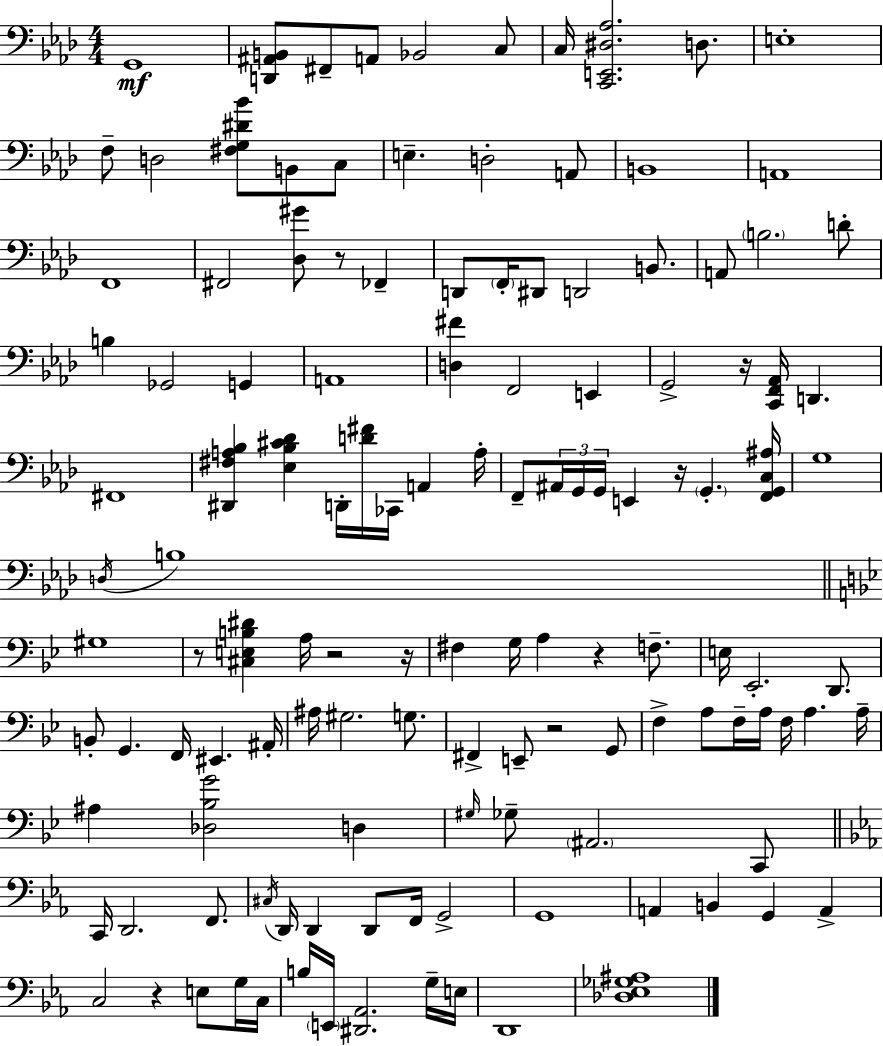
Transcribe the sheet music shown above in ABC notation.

X:1
T:
M:4/4
L:1/8
K:Ab clef=bass
!mf!G,,8 | [=D,,^A,,=B,,] !tenuto!^F,, =A,, _B,,4 C, | C,/2 [C,,=E,,^D,A,]6 =D,3/2 | .=E,8 |
!tenuto!F, =D,4 [^F,G,^DB] =B,, C, | !tenuto!=E,3 .=D,4 =A,, | =B,,8 | =A,,8 |
F,,8 | ^F,,4 [D,^G] z !tenuto!_F,,2 | =D,, .F,,/2 ^D,, =D,,4 =B,,3/2 | =A,, =B,6 .=D |
=B,2 _G,,4 =G,,2 | =A,,8 | [=D,^F]2 =F,,4 =E,,2 | !accent!G,,4 z/2 [C,,F,,A,,]/2 =D,,3 |
^F,,8 | [^D,,^F,=A,B,]2 [E,B,^C_D]2 .=D,,/2 [=D^F]/2 _C,,/2 =A,,2 .=A,/2 | !tenuto!F,, (3^A,,/2 G,,/2 G,,/2 =E,,2 z/2 .G,,3 [F,,G,,C,^A,]/2 | G,8 |
{/=D,/2} =B,8 ||
K:Bb clef=bass
^G,8 | z [^C,=E,=B,^D]2 A,/2 z4 z/2 | ^F,2 G,/2 A,2 z2 !tenuto!=F,3/2 | =E,/2 ._E,,6 D,,3/2 |
.=B,, G,,3 F,,/2 ^E,,3 .^A,,/2 | ^A,/2 ^G,6 =G,3/2 | !accent!^F,,2 !tenuto!=E,, z4 G,, | !accent!F,2 A, !tenuto!F,/2 A,/2 F,/2 A,3 !tenuto!A,/2 |
^A,2 [_D,B,G]4 =D,2 | {^G,/2} !tenuto!_G, ^A,,6 C,, ||
K:Eb clef=bass
C,,/2 D,,6 F,,3/2 | {/^C,/2} D,,/2 D,,2 D,, F,,/2 !accent!G,,4 | G,,8 | =A,,2 =B,,2 G,,2 !accent!=A,,2 |
C,4 z2 =E, G,/2 C,/2 | =B,/2 =E,,/2 [^D,,A,,]6 !tenuto!G,/2 =E,/2 | D,,8 | [_D,E,_G,^A,]8 |]